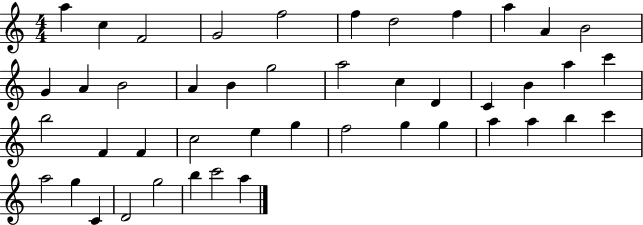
A5/q C5/q F4/h G4/h F5/h F5/q D5/h F5/q A5/q A4/q B4/h G4/q A4/q B4/h A4/q B4/q G5/h A5/h C5/q D4/q C4/q B4/q A5/q C6/q B5/h F4/q F4/q C5/h E5/q G5/q F5/h G5/q G5/q A5/q A5/q B5/q C6/q A5/h G5/q C4/q D4/h G5/h B5/q C6/h A5/q